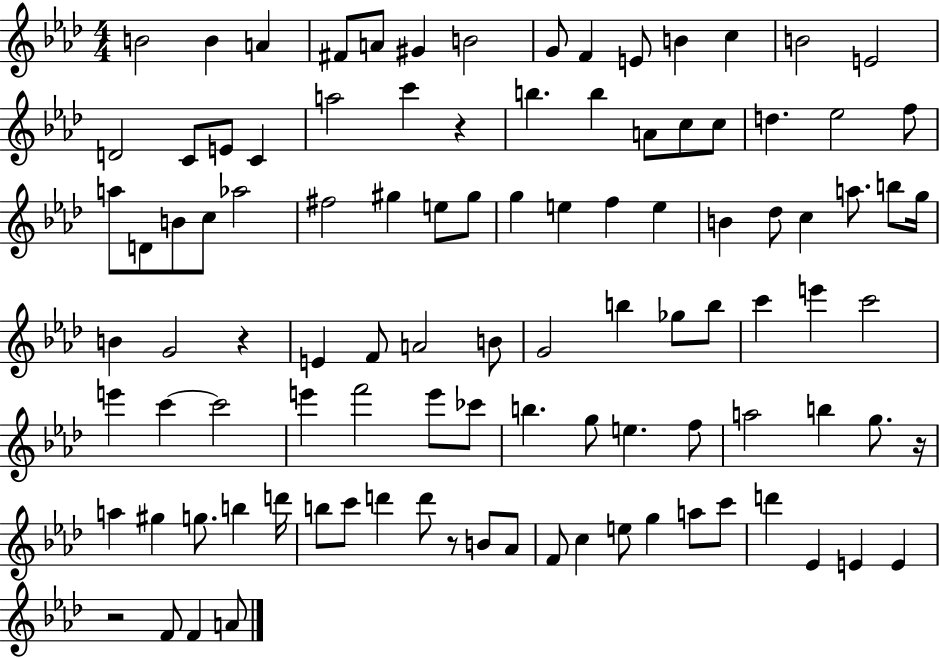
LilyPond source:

{
  \clef treble
  \numericTimeSignature
  \time 4/4
  \key aes \major
  b'2 b'4 a'4 | fis'8 a'8 gis'4 b'2 | g'8 f'4 e'8 b'4 c''4 | b'2 e'2 | \break d'2 c'8 e'8 c'4 | a''2 c'''4 r4 | b''4. b''4 a'8 c''8 c''8 | d''4. ees''2 f''8 | \break a''8 d'8 b'8 c''8 aes''2 | fis''2 gis''4 e''8 gis''8 | g''4 e''4 f''4 e''4 | b'4 des''8 c''4 a''8. b''8 g''16 | \break b'4 g'2 r4 | e'4 f'8 a'2 b'8 | g'2 b''4 ges''8 b''8 | c'''4 e'''4 c'''2 | \break e'''4 c'''4~ c'''2 | e'''4 f'''2 e'''8 ces'''8 | b''4. g''8 e''4. f''8 | a''2 b''4 g''8. r16 | \break a''4 gis''4 g''8. b''4 d'''16 | b''8 c'''8 d'''4 d'''8 r8 b'8 aes'8 | f'8 c''4 e''8 g''4 a''8 c'''8 | d'''4 ees'4 e'4 e'4 | \break r2 f'8 f'4 a'8 | \bar "|."
}